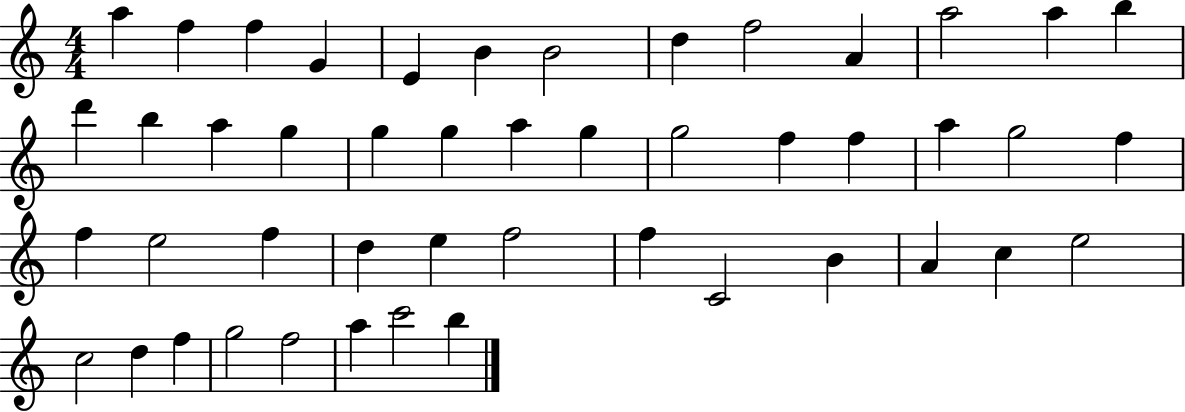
{
  \clef treble
  \numericTimeSignature
  \time 4/4
  \key c \major
  a''4 f''4 f''4 g'4 | e'4 b'4 b'2 | d''4 f''2 a'4 | a''2 a''4 b''4 | \break d'''4 b''4 a''4 g''4 | g''4 g''4 a''4 g''4 | g''2 f''4 f''4 | a''4 g''2 f''4 | \break f''4 e''2 f''4 | d''4 e''4 f''2 | f''4 c'2 b'4 | a'4 c''4 e''2 | \break c''2 d''4 f''4 | g''2 f''2 | a''4 c'''2 b''4 | \bar "|."
}